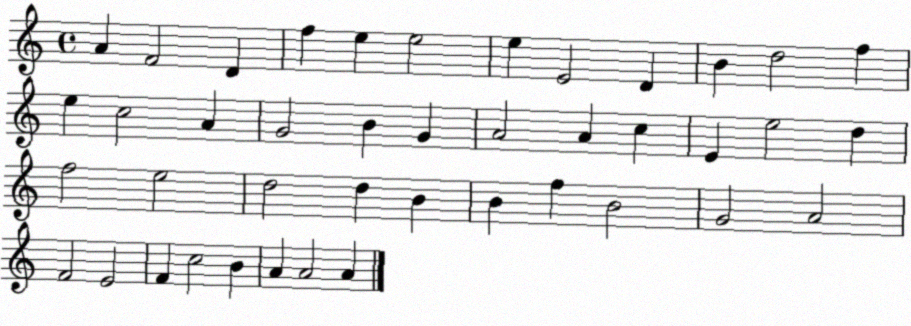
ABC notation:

X:1
T:
M:C
L:1/8
K:C
A2 F4 D2 | f2 e2 e4 | e2 E4 D2 | B2 d4 f2 |
e2 c4 A2 | G4 B2 G2 | A4 A2 c2 | E2 e4 d2 |
f4 e4 | d4 d2 B2 | B2 f2 B4 | G4 A4 |
F4 E4 | F2 c4 B2 | A2 A4 A2 |]